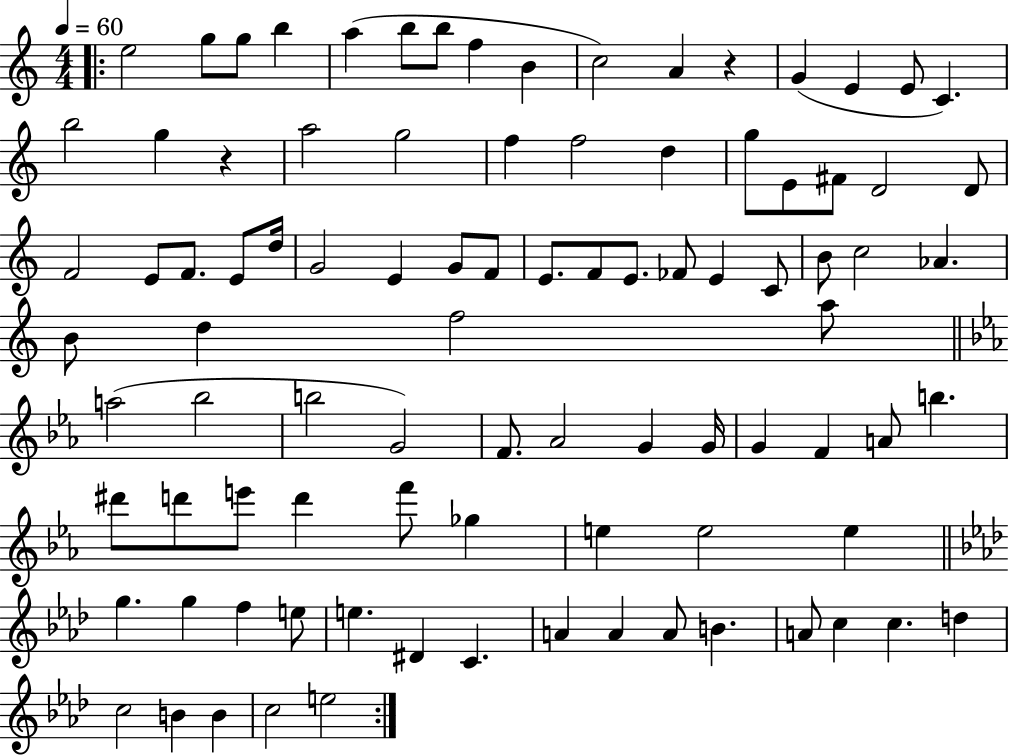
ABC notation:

X:1
T:
M:4/4
L:1/8
Q:1/4=60
K:C
|: e4 g g b2 | (a2 b b f2 B2 | c4) A2 z2 | (G2 E2 E C3) |
b4 g2 z2 | a4 g4 | f2 f4 d2 | g E ^F D4 D |
F4 E F3/2 E d/2 | G4 E2 G F | E3/2 F E3/2 _F E2 C | B c4 _A3 |
B d2 f4 a ||
K:Cm
(=a4 b4 | =b4 G4) | F3/2 A4 G2 G/2 | G2 F2 =A =b3 |
^d' =d' =e' =d'2 f' _g2 | =e2 =e4 =e2 ||
K:Ab
g3 g2 f2 =e | =e3 ^D2 C3 | =A2 =A2 =A =B3 | =A c2 c3 =d2 |
c4 =B2 =B2 | c4 =e4 :|